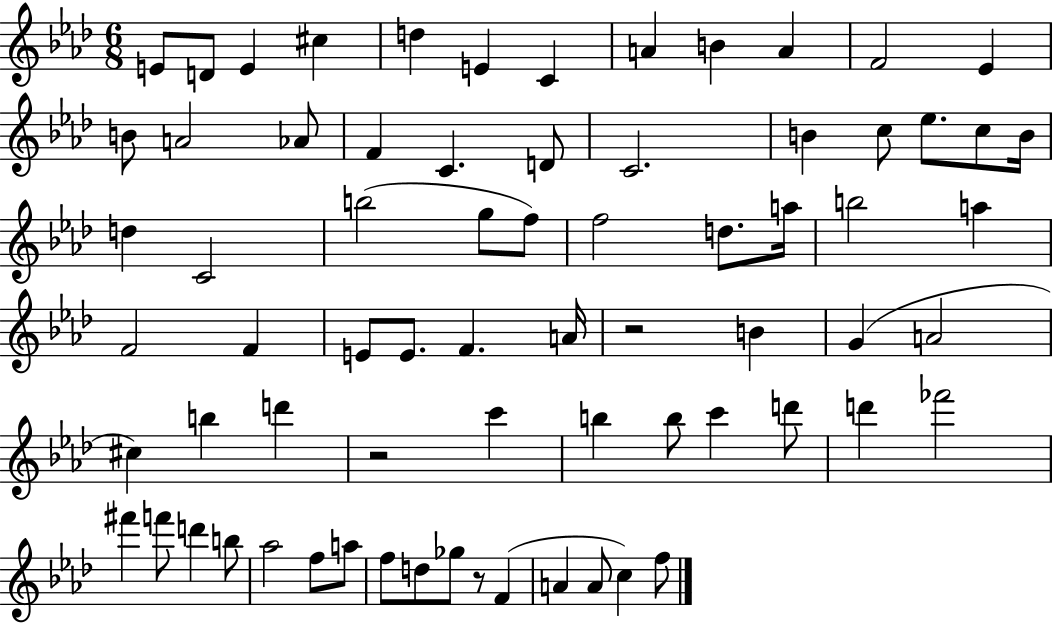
{
  \clef treble
  \numericTimeSignature
  \time 6/8
  \key aes \major
  e'8 d'8 e'4 cis''4 | d''4 e'4 c'4 | a'4 b'4 a'4 | f'2 ees'4 | \break b'8 a'2 aes'8 | f'4 c'4. d'8 | c'2. | b'4 c''8 ees''8. c''8 b'16 | \break d''4 c'2 | b''2( g''8 f''8) | f''2 d''8. a''16 | b''2 a''4 | \break f'2 f'4 | e'8 e'8. f'4. a'16 | r2 b'4 | g'4( a'2 | \break cis''4) b''4 d'''4 | r2 c'''4 | b''4 b''8 c'''4 d'''8 | d'''4 fes'''2 | \break fis'''4 f'''8 d'''4 b''8 | aes''2 f''8 a''8 | f''8 d''8 ges''8 r8 f'4( | a'4 a'8 c''4) f''8 | \break \bar "|."
}